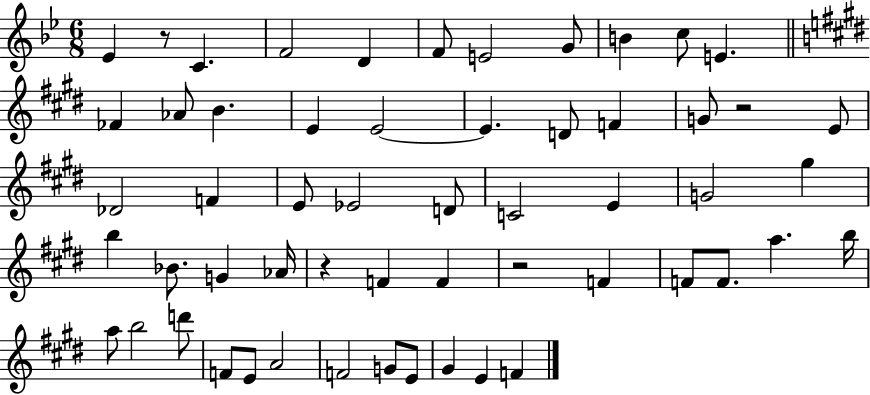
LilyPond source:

{
  \clef treble
  \numericTimeSignature
  \time 6/8
  \key bes \major
  ees'4 r8 c'4. | f'2 d'4 | f'8 e'2 g'8 | b'4 c''8 e'4. | \break \bar "||" \break \key e \major fes'4 aes'8 b'4. | e'4 e'2~ | e'4. d'8 f'4 | g'8 r2 e'8 | \break des'2 f'4 | e'8 ees'2 d'8 | c'2 e'4 | g'2 gis''4 | \break b''4 bes'8. g'4 aes'16 | r4 f'4 f'4 | r2 f'4 | f'8 f'8. a''4. b''16 | \break a''8 b''2 d'''8 | f'8 e'8 a'2 | f'2 g'8 e'8 | gis'4 e'4 f'4 | \break \bar "|."
}